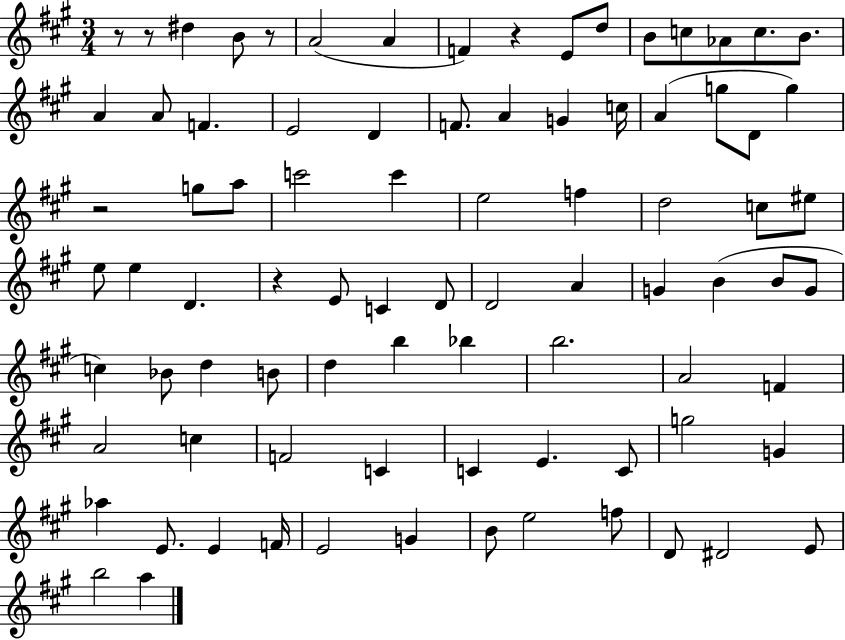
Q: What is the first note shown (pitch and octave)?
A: D#5